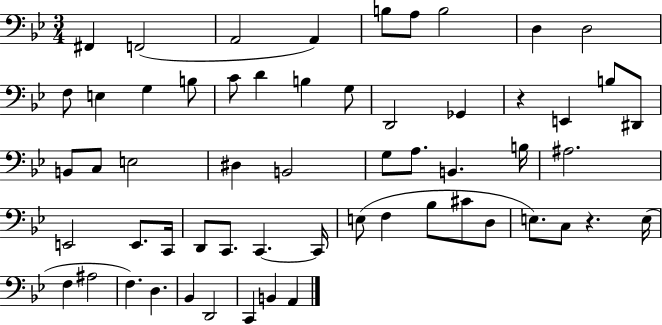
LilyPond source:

{
  \clef bass
  \numericTimeSignature
  \time 3/4
  \key bes \major
  fis,4 f,2( | a,2 a,4) | b8 a8 b2 | d4 d2 | \break f8 e4 g4 b8 | c'8 d'4 b4 g8 | d,2 ges,4 | r4 e,4 b8 dis,8 | \break b,8 c8 e2 | dis4 b,2 | g8 a8. b,4. b16 | ais2. | \break e,2 e,8. c,16 | d,8 c,8. c,4.~ c,16 | e8( f4 bes8 cis'8 d8 | e8.) c8 r4. e16( | \break f4 ais2 | f4.) d4. | bes,4 d,2 | c,4 b,4 a,4 | \break \bar "|."
}